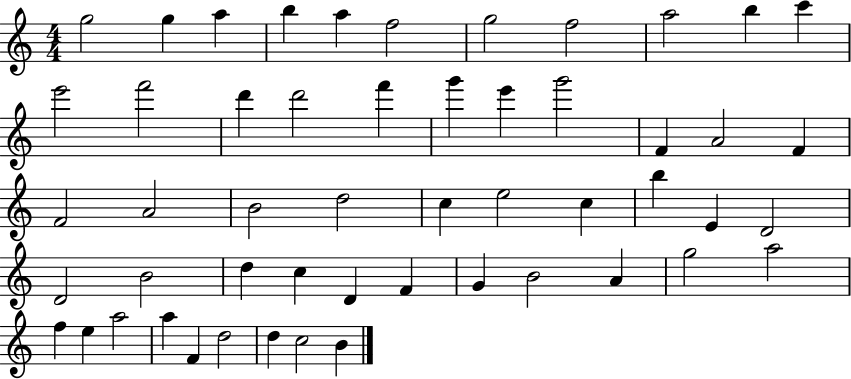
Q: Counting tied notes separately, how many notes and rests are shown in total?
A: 52